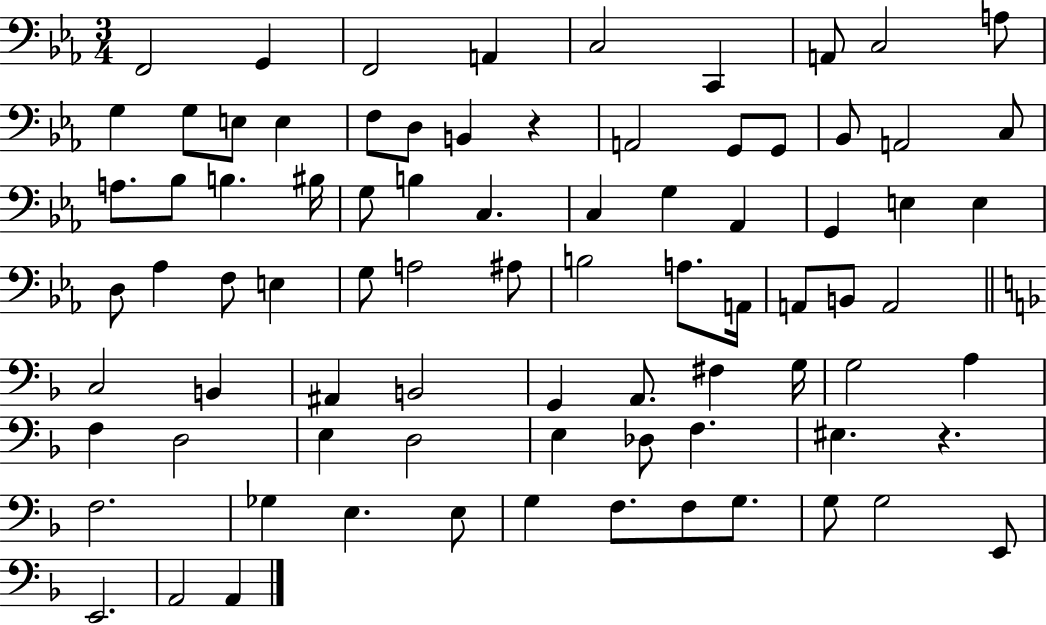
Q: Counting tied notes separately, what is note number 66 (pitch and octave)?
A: E#3